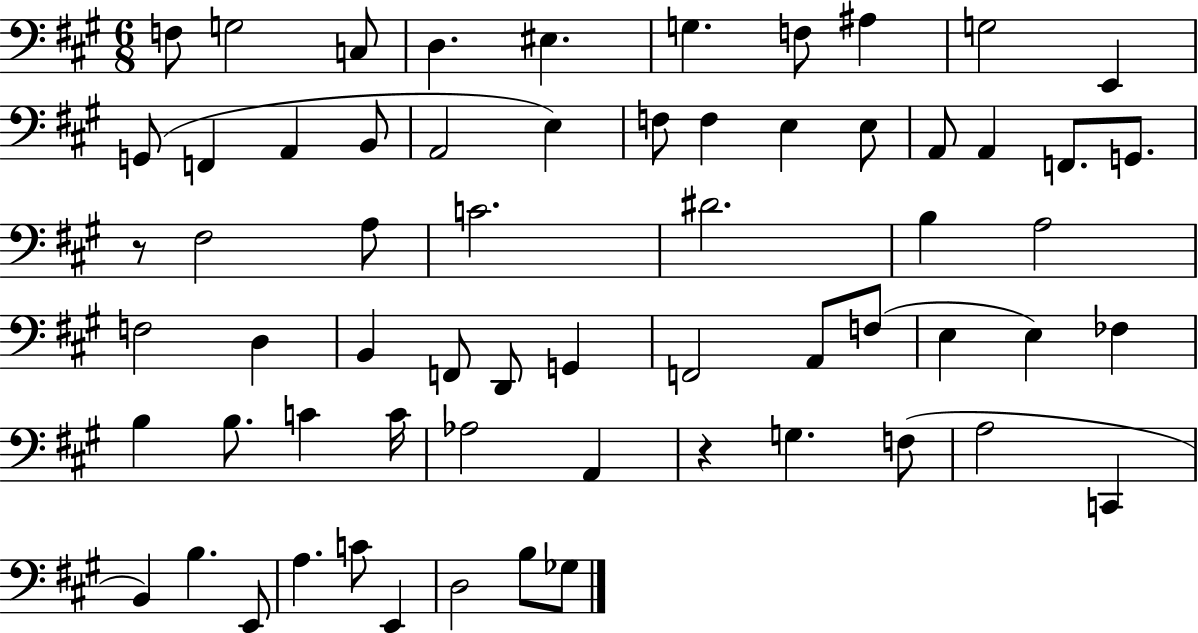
F3/e G3/h C3/e D3/q. E#3/q. G3/q. F3/e A#3/q G3/h E2/q G2/e F2/q A2/q B2/e A2/h E3/q F3/e F3/q E3/q E3/e A2/e A2/q F2/e. G2/e. R/e F#3/h A3/e C4/h. D#4/h. B3/q A3/h F3/h D3/q B2/q F2/e D2/e G2/q F2/h A2/e F3/e E3/q E3/q Fb3/q B3/q B3/e. C4/q C4/s Ab3/h A2/q R/q G3/q. F3/e A3/h C2/q B2/q B3/q. E2/e A3/q. C4/e E2/q D3/h B3/e Gb3/e